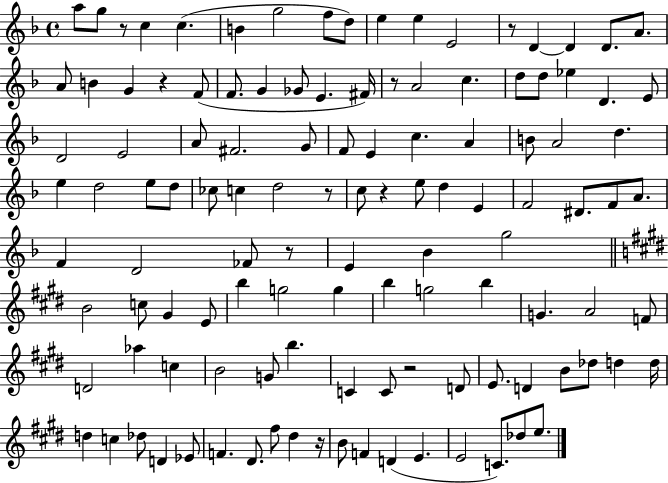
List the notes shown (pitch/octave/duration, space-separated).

A5/e G5/e R/e C5/q C5/q. B4/q G5/h F5/e D5/e E5/q E5/q E4/h R/e D4/q D4/q D4/e. A4/e. A4/e B4/q G4/q R/q F4/e F4/e. G4/q Gb4/e E4/q. F#4/s R/e A4/h C5/q. D5/e D5/e Eb5/q D4/q. E4/e D4/h E4/h A4/e F#4/h. G4/e F4/e E4/q C5/q. A4/q B4/e A4/h D5/q. E5/q D5/h E5/e D5/e Cb5/e C5/q D5/h R/e C5/e R/q E5/e D5/q E4/q F4/h D#4/e. F4/e A4/e. F4/q D4/h Fb4/e R/e E4/q Bb4/q G5/h B4/h C5/e G#4/q E4/e B5/q G5/h G5/q B5/q G5/h B5/q G4/q. A4/h F4/e D4/h Ab5/q C5/q B4/h G4/e B5/q. C4/q C4/e R/h D4/e E4/e. D4/q B4/e Db5/e D5/q D5/s D5/q C5/q Db5/e D4/q Eb4/e F4/q. D#4/e. F#5/e D#5/q R/s B4/e F4/q D4/q E4/q. E4/h C4/e. Db5/e E5/e.